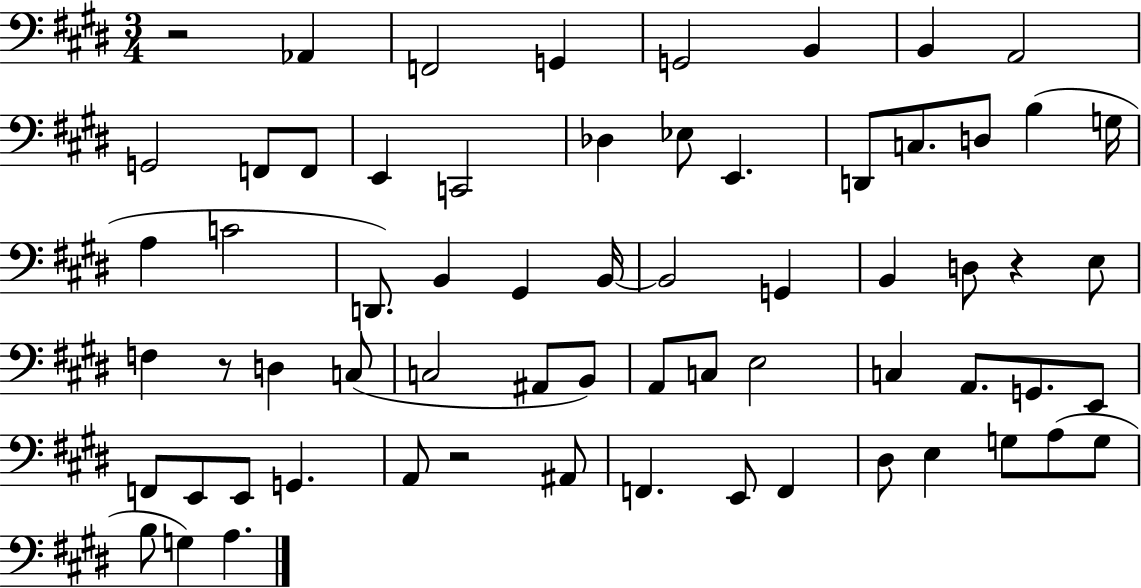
{
  \clef bass
  \numericTimeSignature
  \time 3/4
  \key e \major
  r2 aes,4 | f,2 g,4 | g,2 b,4 | b,4 a,2 | \break g,2 f,8 f,8 | e,4 c,2 | des4 ees8 e,4. | d,8 c8. d8 b4( g16 | \break a4 c'2 | d,8.) b,4 gis,4 b,16~ | b,2 g,4 | b,4 d8 r4 e8 | \break f4 r8 d4 c8( | c2 ais,8 b,8) | a,8 c8 e2 | c4 a,8. g,8. e,8 | \break f,8 e,8 e,8 g,4. | a,8 r2 ais,8 | f,4. e,8 f,4 | dis8 e4 g8 a8( g8 | \break b8 g4) a4. | \bar "|."
}